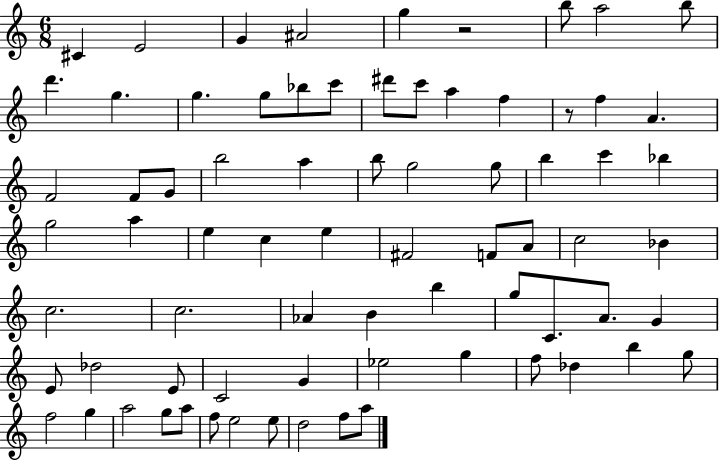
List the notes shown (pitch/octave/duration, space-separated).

C#4/q E4/h G4/q A#4/h G5/q R/h B5/e A5/h B5/e D6/q. G5/q. G5/q. G5/e Bb5/e C6/e D#6/e C6/e A5/q F5/q R/e F5/q A4/q. F4/h F4/e G4/e B5/h A5/q B5/e G5/h G5/e B5/q C6/q Bb5/q G5/h A5/q E5/q C5/q E5/q F#4/h F4/e A4/e C5/h Bb4/q C5/h. C5/h. Ab4/q B4/q B5/q G5/e C4/e. A4/e. G4/q E4/e Db5/h E4/e C4/h G4/q Eb5/h G5/q F5/e Db5/q B5/q G5/e F5/h G5/q A5/h G5/e A5/e F5/e E5/h E5/e D5/h F5/e A5/e